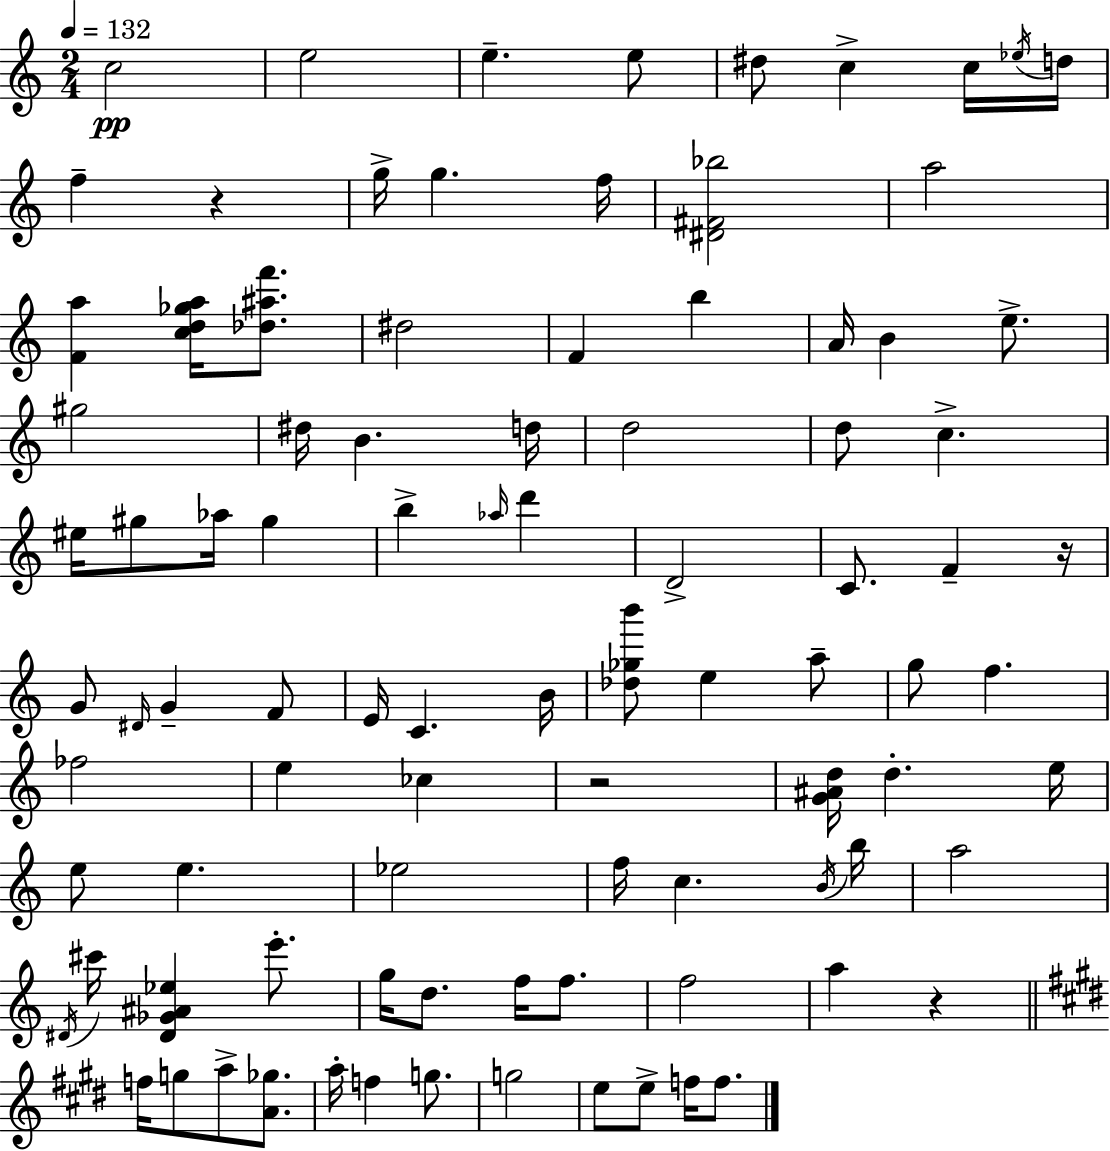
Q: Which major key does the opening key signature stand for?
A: C major